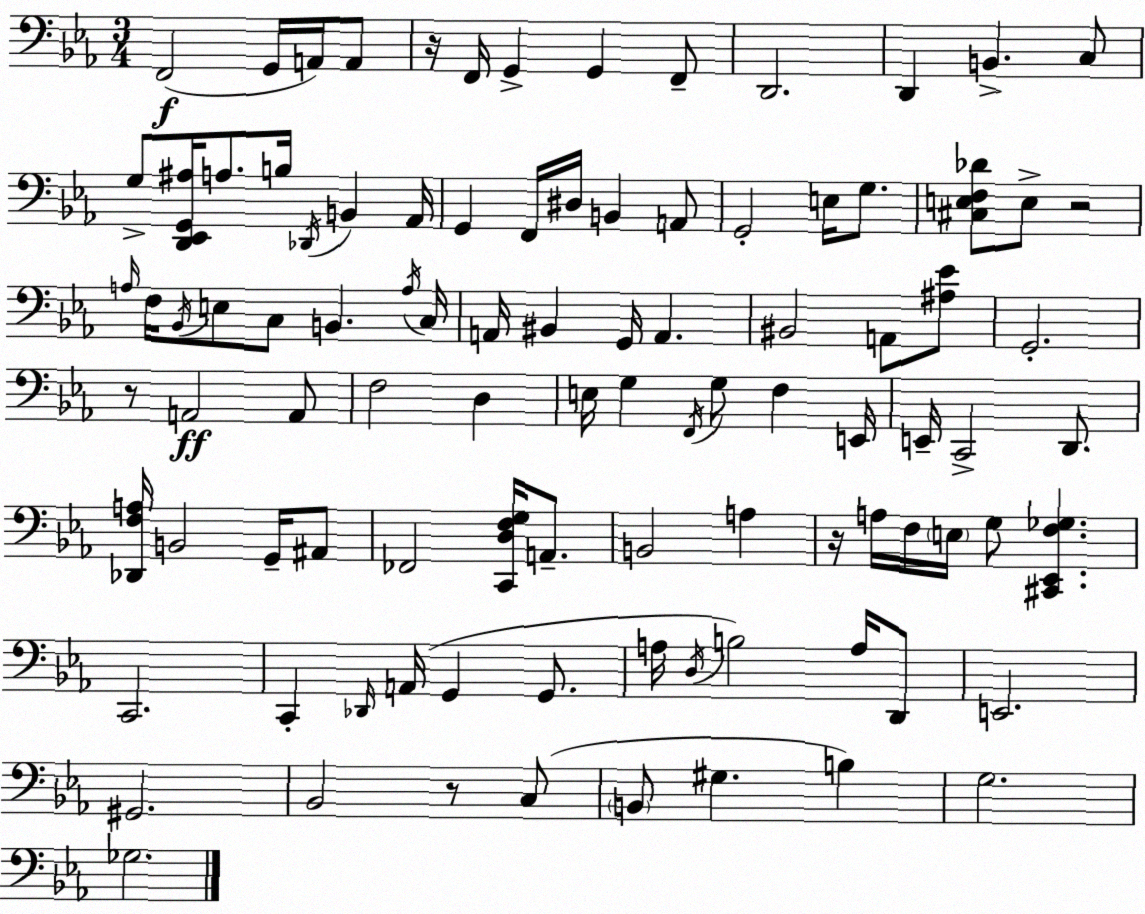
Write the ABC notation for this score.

X:1
T:
M:3/4
L:1/8
K:Cm clef=bass
(!f!F,,4 G,,/2 =A,,/2) =A,, | z/2 F,,/2 !accent!G,,2 G,,2 !tenuto!F,, | D,,6 | D,,2 !accent!=B,,3 C, |
!accent!G, [D,,E,,G,,^A,]/2 =A,3/2 =B,/2 {/_D,,/2} =B,,2 _A,,/2 | G,,2 F,,/2 ^D,/2 =B,,2 =A,, | .G,,4 =E,/2 G,3/2 | [^C,=E,F,_D] !accent!=E, z4 |
{=A,/2} F,/2 {/B,,/2} =E, C, =B,,3 {/=A,/2} C,/2 | =A,,/2 ^B,,2 G,,/2 =A,,3 | ^B,,4 =A,, [^A,E] | .G,,6 |
z !ff!=A,,4 =A,, | F,4 D,2 | =E,/2 G,2 {/F,,/2} G, F,2 =E,,/2 | !tenuto!=E,,/2 !accent!C,,4 D,,3/2 |
[_D,,F,=A,]/2 =B,,4 !tenuto!G,,/2 ^A,, | _F,,4 [C,,D,=F,G,]/2 !tenuto!=A,,3/2 | =B,,4 =A,2 | z/2 =A,/2 F,/2 =E,/2 G, [^C,,_E,,F,_G,]3 |
C,,6 | .C,,2 {_D,,/2} (=A,,/2 G,,2 G,,3/2 | =A,/2 {/D,/2} =B,4) =A,/2 D,, | =E,,6 |
^G,,6 | B,,4 z (C, | =B,, ^G,3 =B,2) | G,6 |
_G,6 |]